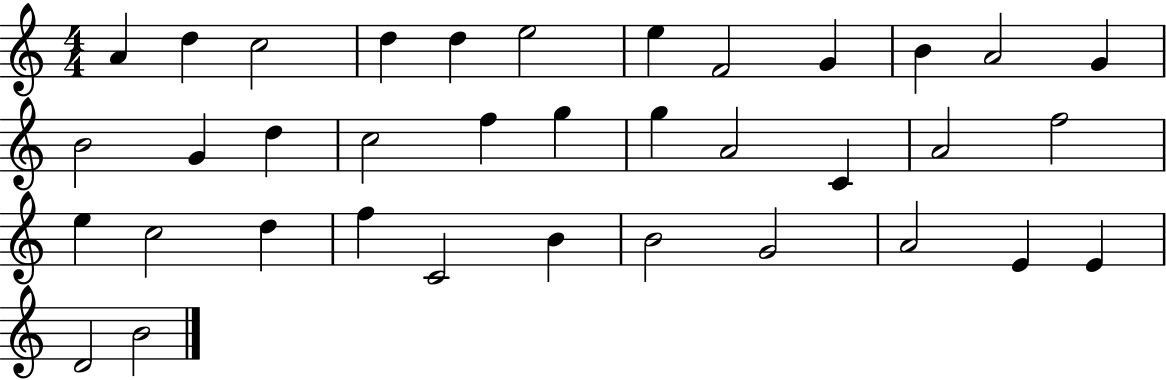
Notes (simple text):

A4/q D5/q C5/h D5/q D5/q E5/h E5/q F4/h G4/q B4/q A4/h G4/q B4/h G4/q D5/q C5/h F5/q G5/q G5/q A4/h C4/q A4/h F5/h E5/q C5/h D5/q F5/q C4/h B4/q B4/h G4/h A4/h E4/q E4/q D4/h B4/h